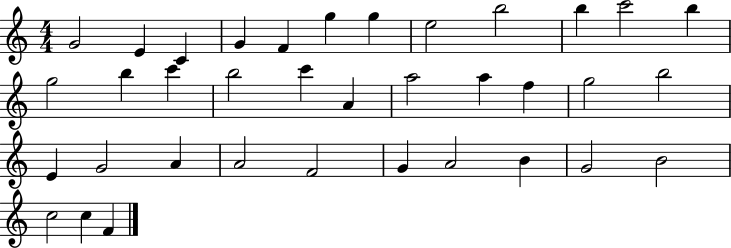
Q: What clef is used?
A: treble